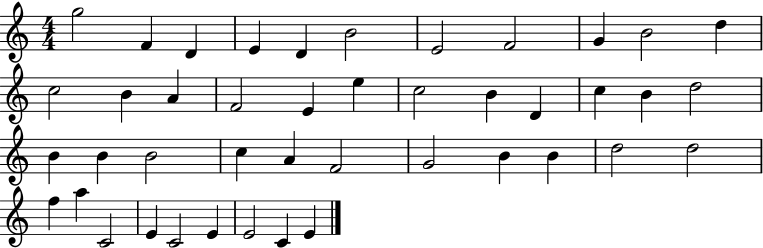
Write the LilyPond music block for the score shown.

{
  \clef treble
  \numericTimeSignature
  \time 4/4
  \key c \major
  g''2 f'4 d'4 | e'4 d'4 b'2 | e'2 f'2 | g'4 b'2 d''4 | \break c''2 b'4 a'4 | f'2 e'4 e''4 | c''2 b'4 d'4 | c''4 b'4 d''2 | \break b'4 b'4 b'2 | c''4 a'4 f'2 | g'2 b'4 b'4 | d''2 d''2 | \break f''4 a''4 c'2 | e'4 c'2 e'4 | e'2 c'4 e'4 | \bar "|."
}